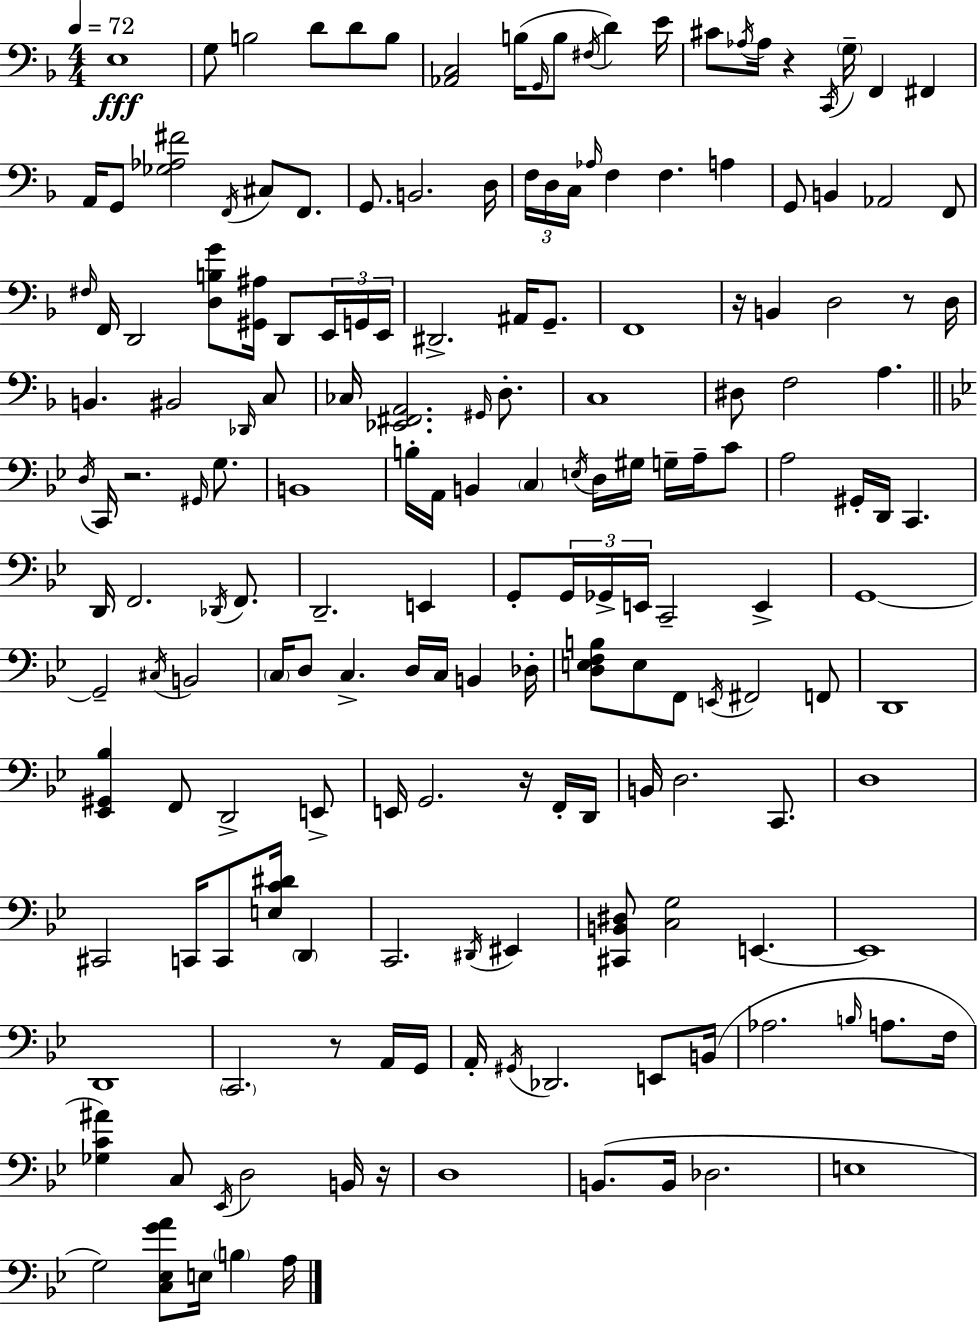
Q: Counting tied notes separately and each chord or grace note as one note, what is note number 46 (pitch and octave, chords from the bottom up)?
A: D2